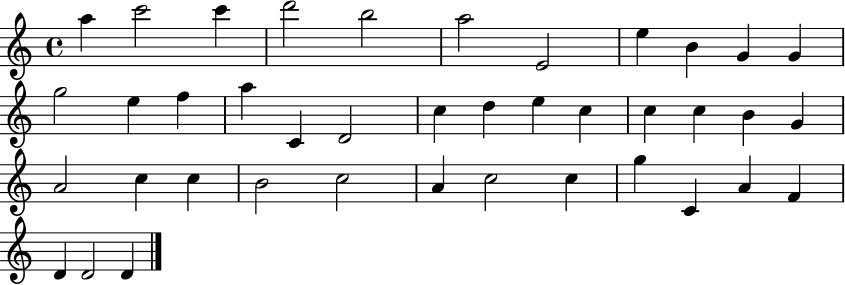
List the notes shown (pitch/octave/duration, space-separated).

A5/q C6/h C6/q D6/h B5/h A5/h E4/h E5/q B4/q G4/q G4/q G5/h E5/q F5/q A5/q C4/q D4/h C5/q D5/q E5/q C5/q C5/q C5/q B4/q G4/q A4/h C5/q C5/q B4/h C5/h A4/q C5/h C5/q G5/q C4/q A4/q F4/q D4/q D4/h D4/q